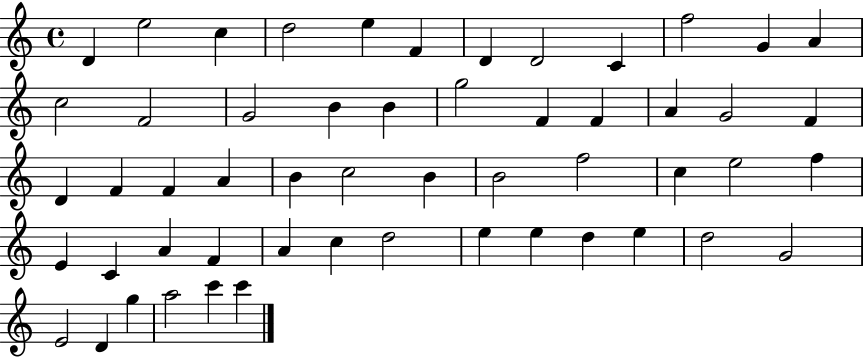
{
  \clef treble
  \time 4/4
  \defaultTimeSignature
  \key c \major
  d'4 e''2 c''4 | d''2 e''4 f'4 | d'4 d'2 c'4 | f''2 g'4 a'4 | \break c''2 f'2 | g'2 b'4 b'4 | g''2 f'4 f'4 | a'4 g'2 f'4 | \break d'4 f'4 f'4 a'4 | b'4 c''2 b'4 | b'2 f''2 | c''4 e''2 f''4 | \break e'4 c'4 a'4 f'4 | a'4 c''4 d''2 | e''4 e''4 d''4 e''4 | d''2 g'2 | \break e'2 d'4 g''4 | a''2 c'''4 c'''4 | \bar "|."
}